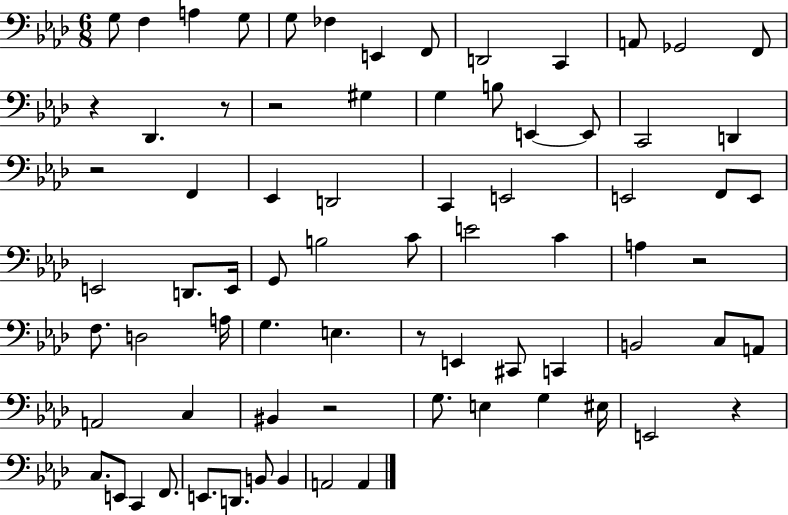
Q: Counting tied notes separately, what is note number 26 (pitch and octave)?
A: E2